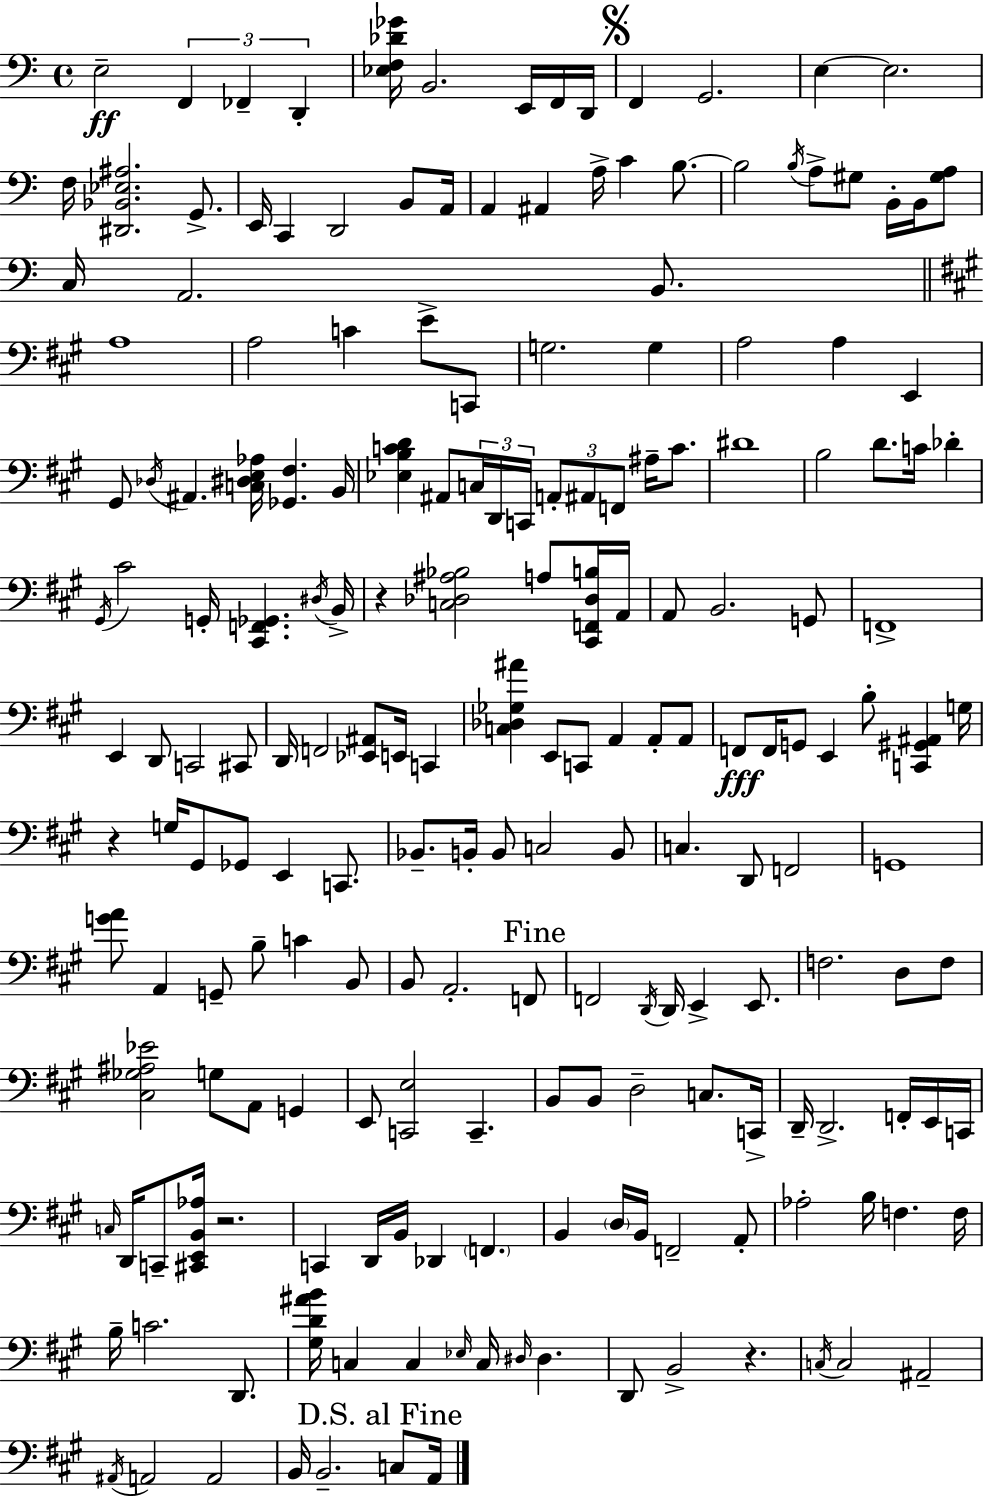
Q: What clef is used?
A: bass